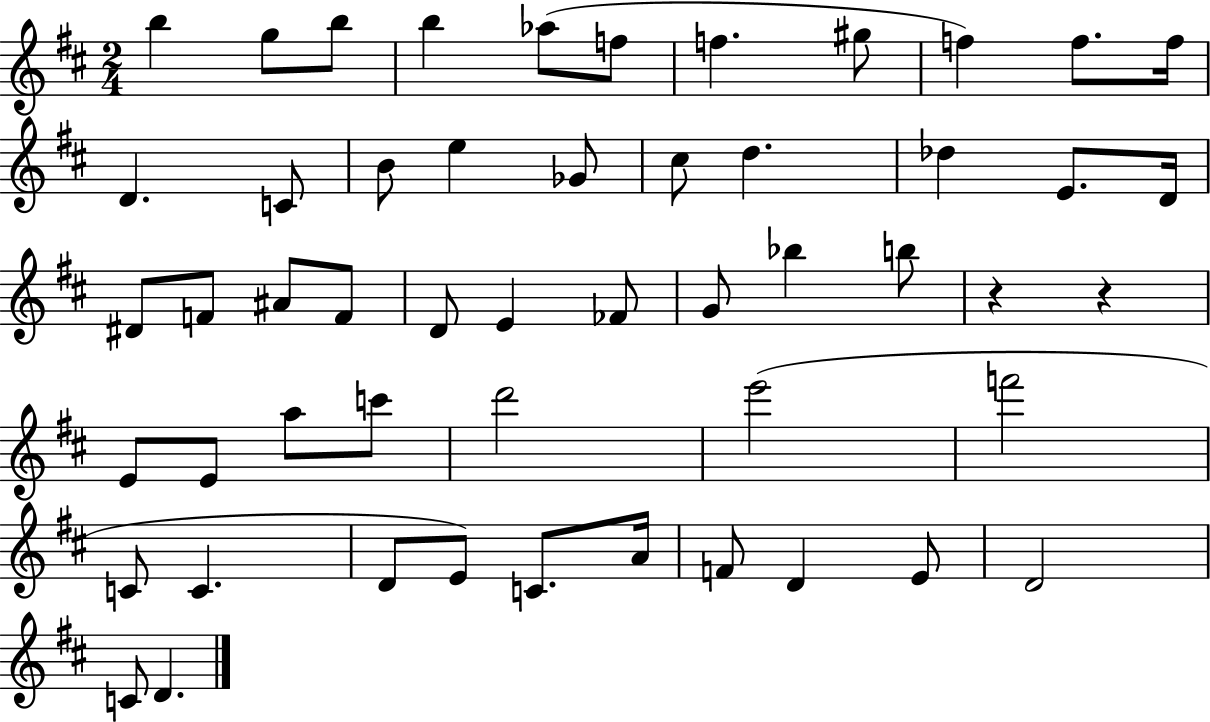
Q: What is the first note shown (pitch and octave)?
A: B5